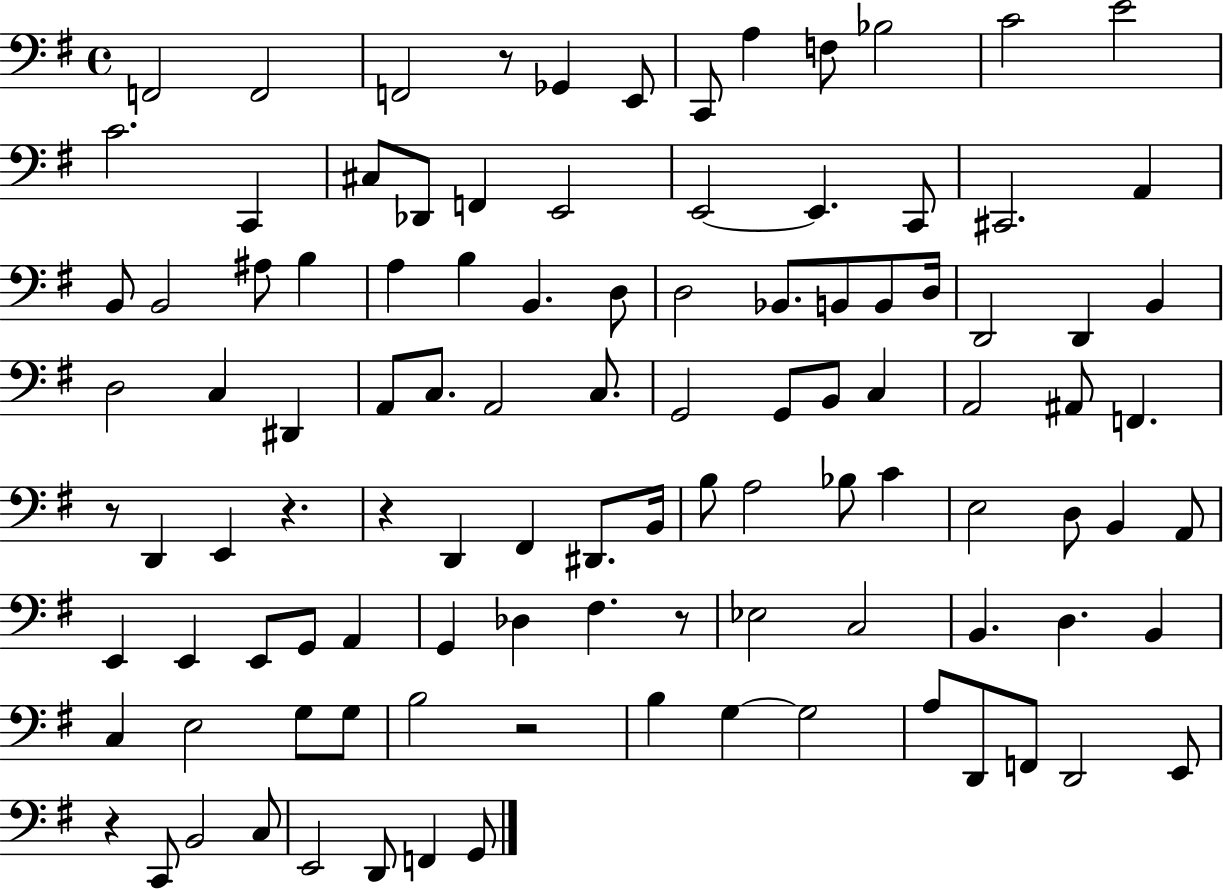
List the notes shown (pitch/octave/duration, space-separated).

F2/h F2/h F2/h R/e Gb2/q E2/e C2/e A3/q F3/e Bb3/h C4/h E4/h C4/h. C2/q C#3/e Db2/e F2/q E2/h E2/h E2/q. C2/e C#2/h. A2/q B2/e B2/h A#3/e B3/q A3/q B3/q B2/q. D3/e D3/h Bb2/e. B2/e B2/e D3/s D2/h D2/q B2/q D3/h C3/q D#2/q A2/e C3/e. A2/h C3/e. G2/h G2/e B2/e C3/q A2/h A#2/e F2/q. R/e D2/q E2/q R/q. R/q D2/q F#2/q D#2/e. B2/s B3/e A3/h Bb3/e C4/q E3/h D3/e B2/q A2/e E2/q E2/q E2/e G2/e A2/q G2/q Db3/q F#3/q. R/e Eb3/h C3/h B2/q. D3/q. B2/q C3/q E3/h G3/e G3/e B3/h R/h B3/q G3/q G3/h A3/e D2/e F2/e D2/h E2/e R/q C2/e B2/h C3/e E2/h D2/e F2/q G2/e